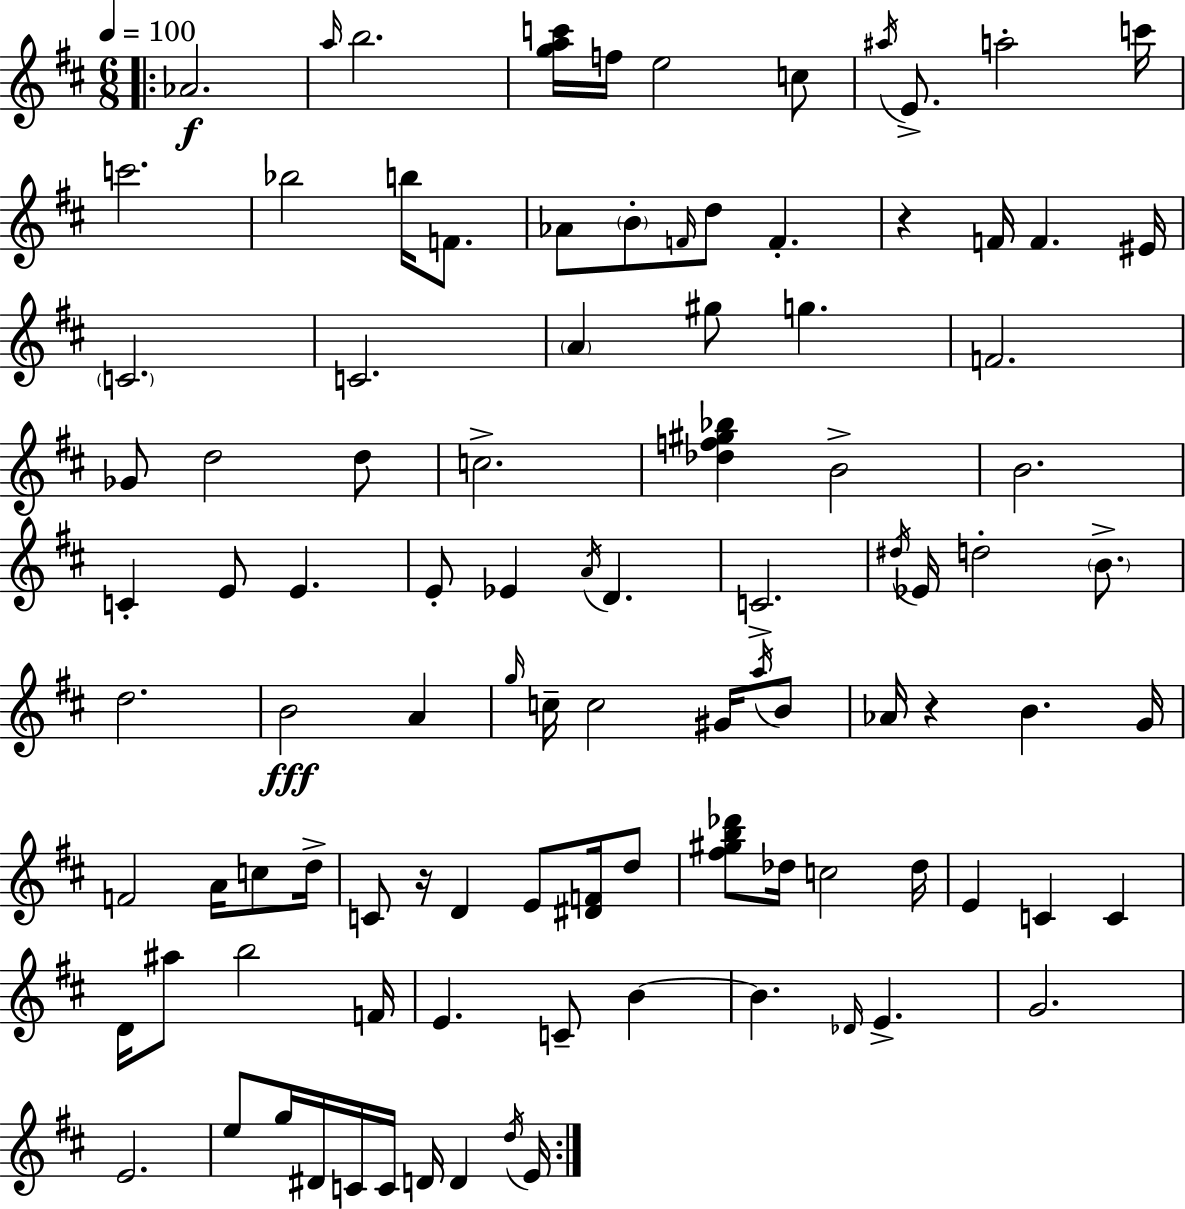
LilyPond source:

{
  \clef treble
  \numericTimeSignature
  \time 6/8
  \key d \major
  \tempo 4 = 100
  \repeat volta 2 { \bar ".|:" aes'2.\f | \grace { a''16 } b''2. | <g'' a'' c'''>16 f''16 e''2 c''8 | \acciaccatura { ais''16 } e'8.-> a''2-. c'''16 | \break c'''2. | bes''2 b''16 f'8. | aes'8 \parenthesize b'8-. \grace { f'16 } d''8 f'4.-. | r4 f'16 f'4. eis'16 | \break \parenthesize c'2. | c'2. | \parenthesize a'4 gis''8 g''4. | f'2. | \break ges'8 d''2 d''8 | c''2.-> | <des'' f'' gis'' bes''>4 b'2-> | b'2. | \break c'4-. e'8 e'4. | e'8-. ees'4 \acciaccatura { a'16 } d'4. | c'2.-> | \acciaccatura { dis''16 } ees'16 d''2-. \parenthesize b'8.-> | \break d''2. | b'2\fff a'4 | \grace { g''16 } c''16-- c''2 gis'16 \acciaccatura { a''16 } b'8 | aes'16 r4 b'4. g'16 | \break f'2 a'16 c''8 d''16-> | c'8 r16 d'4 e'8 <dis' f'>16 d''8 | <fis'' gis'' b'' des'''>8 des''16 c''2 des''16 | e'4 c'4 c'4 | \break d'16 ais''8 b''2 f'16 | e'4. c'8-- b'4~ | b'4. \grace { des'16 } e'4.-> | g'2. | \break e'2. | e''8 g''16 dis'16 c'16 c'16 d'16 d'4 \acciaccatura { d''16 } e'16 | }
}